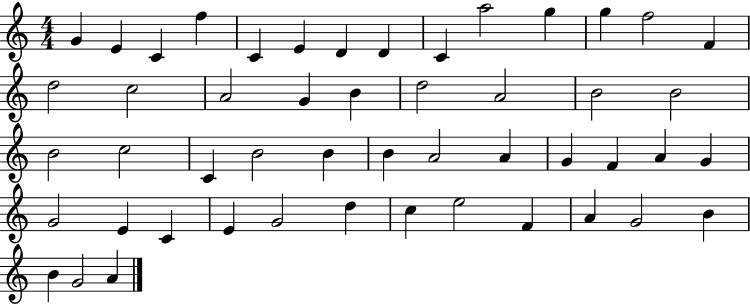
G4/q E4/q C4/q F5/q C4/q E4/q D4/q D4/q C4/q A5/h G5/q G5/q F5/h F4/q D5/h C5/h A4/h G4/q B4/q D5/h A4/h B4/h B4/h B4/h C5/h C4/q B4/h B4/q B4/q A4/h A4/q G4/q F4/q A4/q G4/q G4/h E4/q C4/q E4/q G4/h D5/q C5/q E5/h F4/q A4/q G4/h B4/q B4/q G4/h A4/q